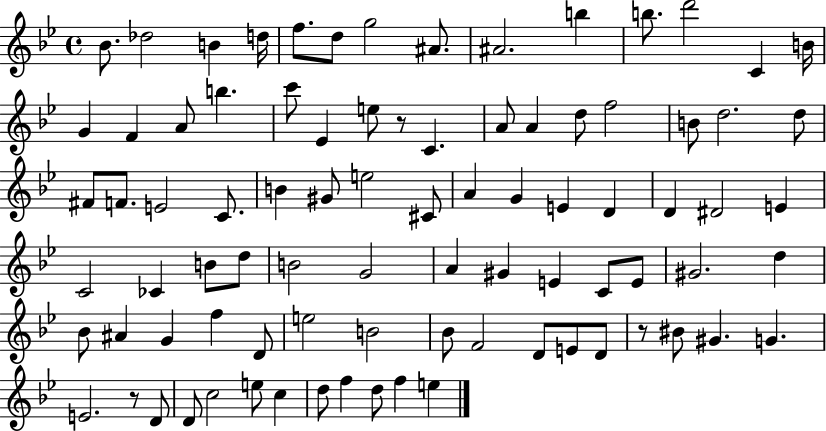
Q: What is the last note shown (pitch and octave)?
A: E5